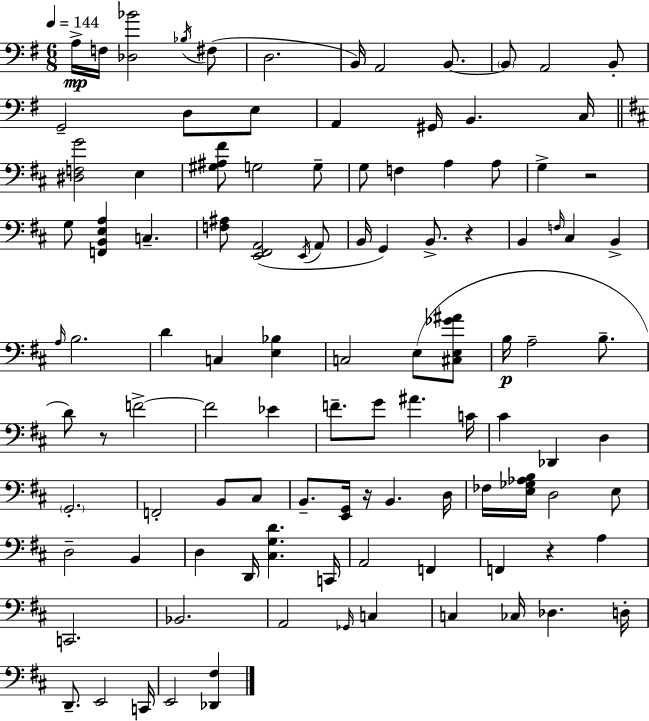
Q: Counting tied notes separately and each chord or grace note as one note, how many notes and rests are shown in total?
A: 106